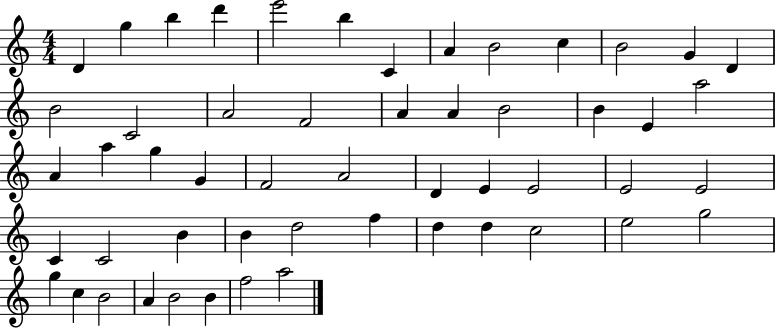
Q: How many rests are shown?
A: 0